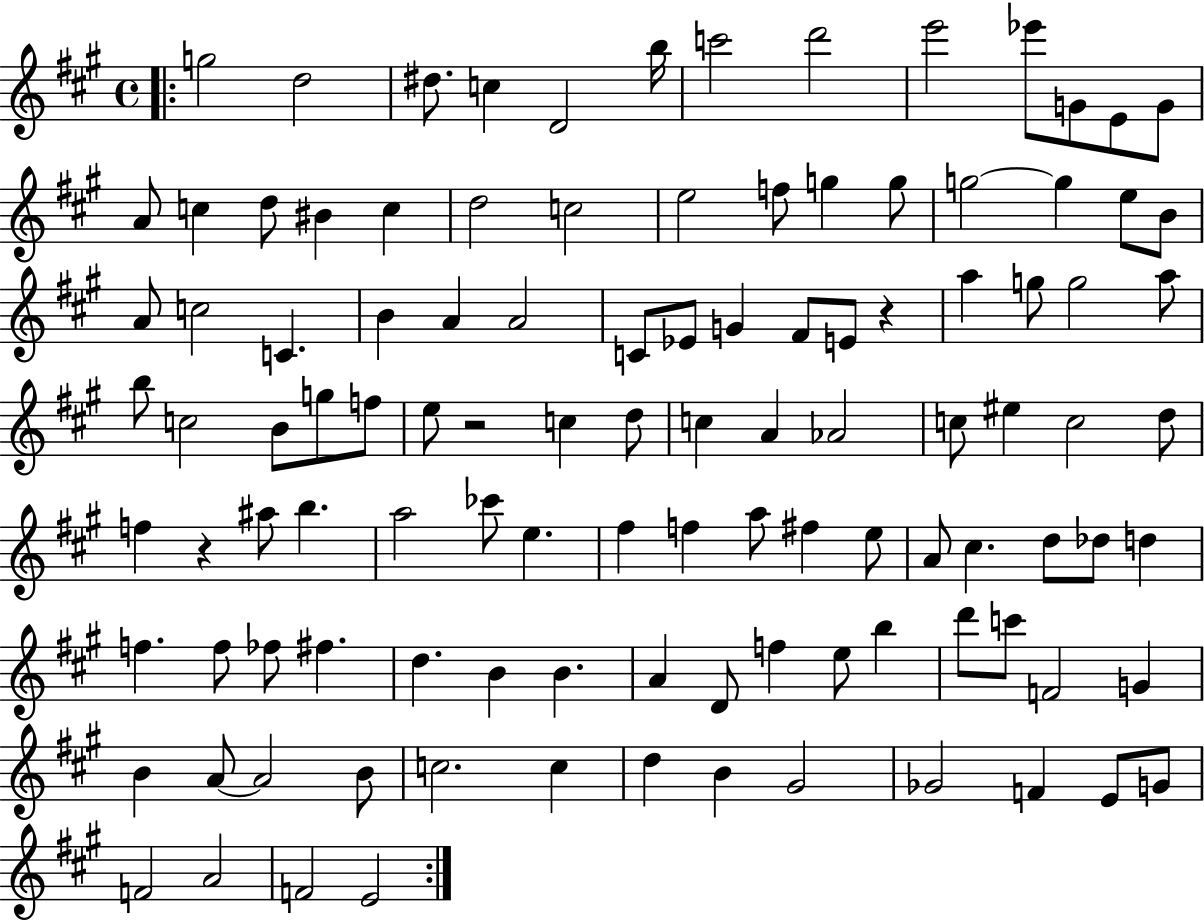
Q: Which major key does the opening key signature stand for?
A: A major